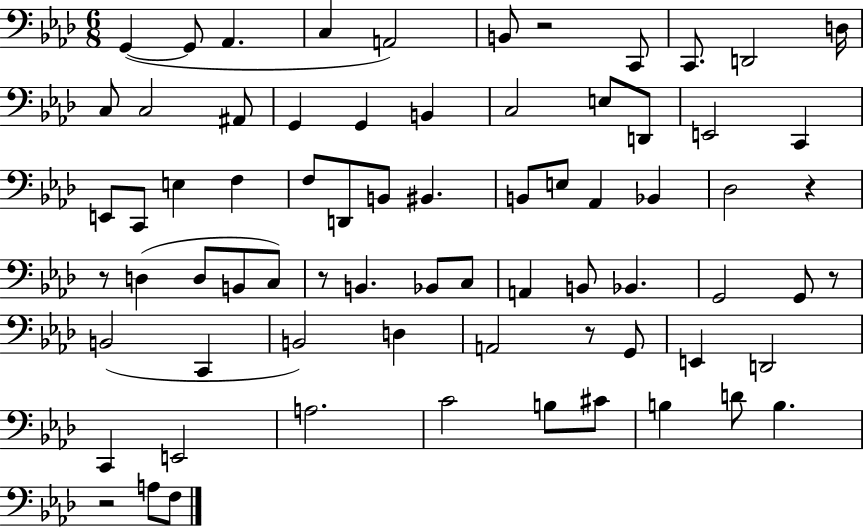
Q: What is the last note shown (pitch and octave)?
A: F3